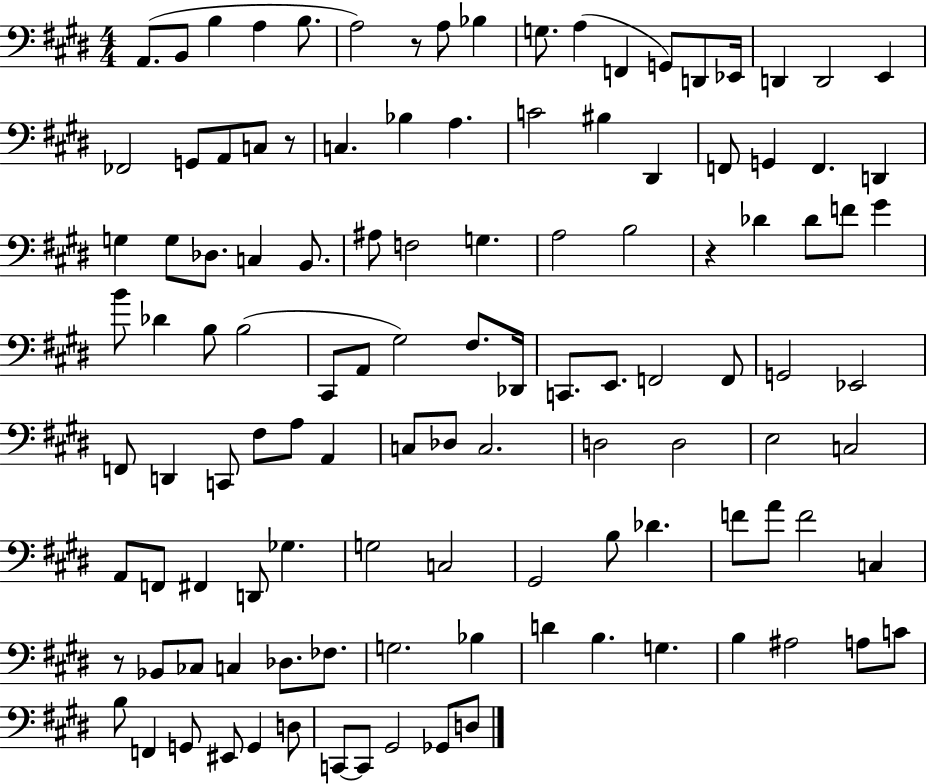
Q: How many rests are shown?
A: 4